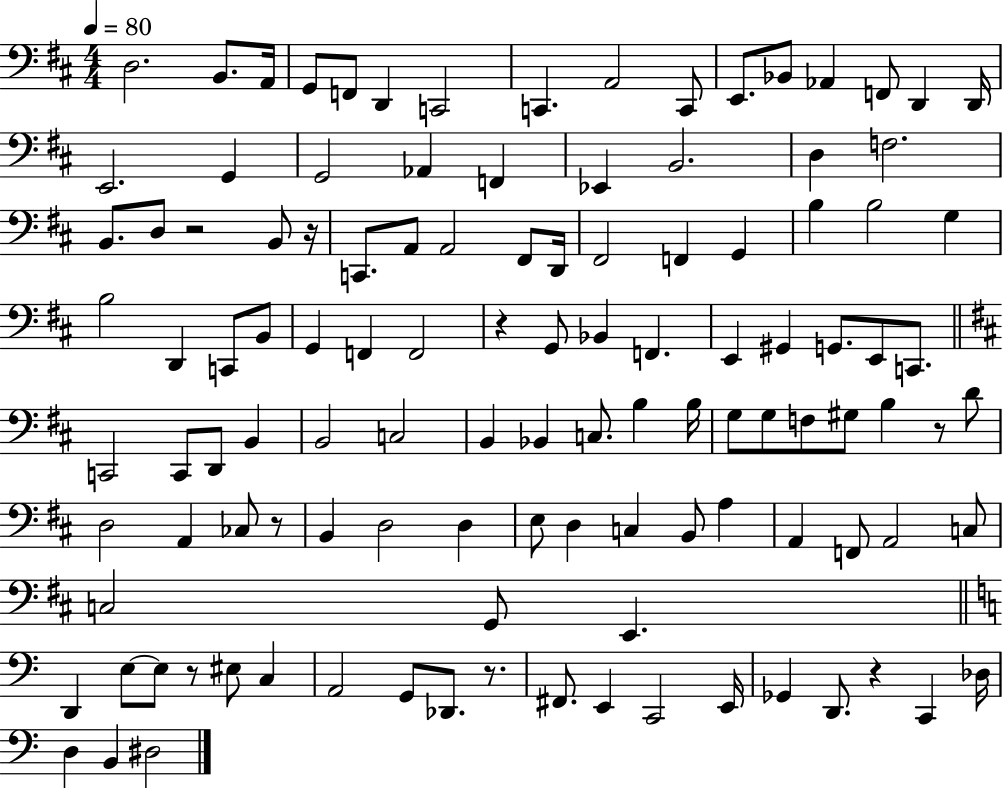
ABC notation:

X:1
T:
M:4/4
L:1/8
Q:1/4=80
K:D clef=bass
D,6 B,,3/2 A,,/2 | G,, =F,, D,,2 =C,,4 | =C,,3 A,,4 =C,, | E,,3/2 _B,, _A,,2 =F,, D,,2 D,,/2 |
E,,6 G,,2 | G,,4 _A,,2 =F,,2 | _E,,2 B,,6 | D,2 =F,6 |
B,,3/2 D, z4 B,, z/2 | =C,,3/2 A,, A,,4 F,, D,,/2 | F,,4 =F,,2 G,,2 | B,2 B,4 G,2 |
B,4 D,,2 =C,, B,, | G,,2 =F,,2 =F,,4 | z2 G,, _B,,2 =F,,3 | E,,2 ^G,,2 =G,,3/2 E,, =C,,3/2 ||
K:D clef=bass
=C,,4 =C,, D,, B,,2 | B,,4 =C,4 | B,,2 _B,,2 =C,3/2 =B,2 =B,/2 | G, G, =F, ^G, B,2 z D |
D,4 A,,2 _C, z | B,,2 D,4 D,2 | E, D,2 =C,2 B,, A,2 | A,,2 =F,, A,,4 =C, |
=C,4 G,, E,,3 ||
K:C clef=bass
D,,2 E,- E, z ^E, C,2 | A,,4 G,, _D,,3/2 z3/2 | ^F,,3/2 E,,2 C,,4 E,,/2 | _G,,2 D,,3/2 z2 C,,2 _D,/2 |
D,2 B,,2 ^D,4 |]